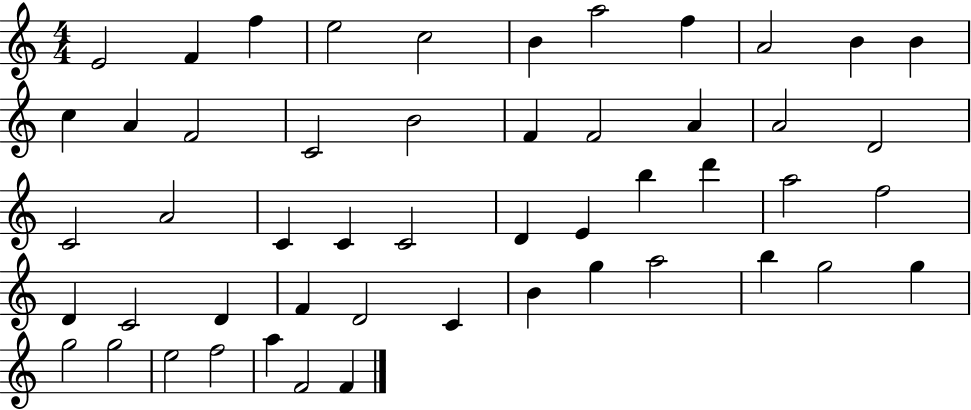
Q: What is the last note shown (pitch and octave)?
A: F4